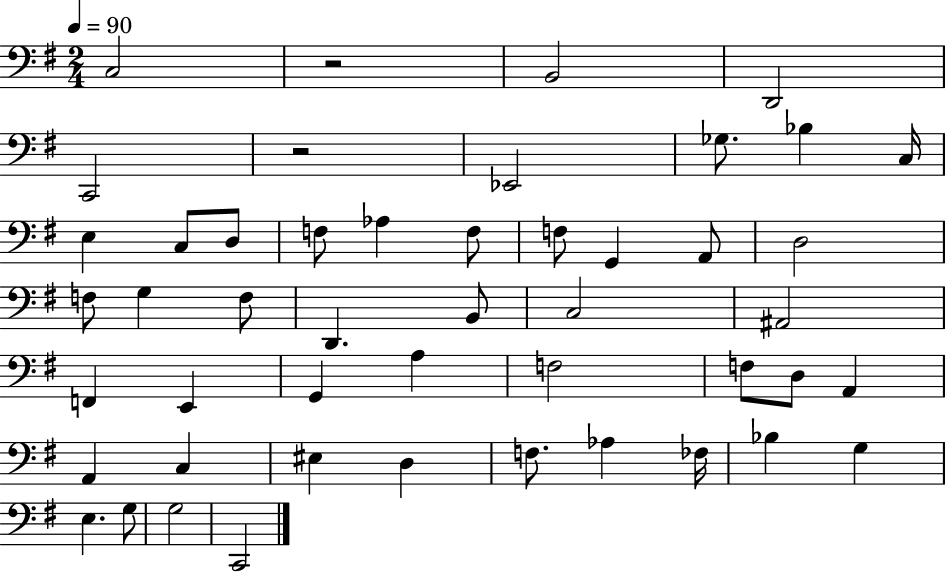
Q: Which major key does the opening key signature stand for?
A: G major